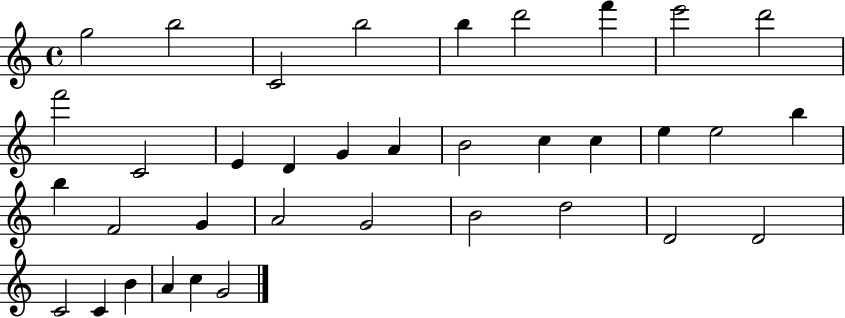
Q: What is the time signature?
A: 4/4